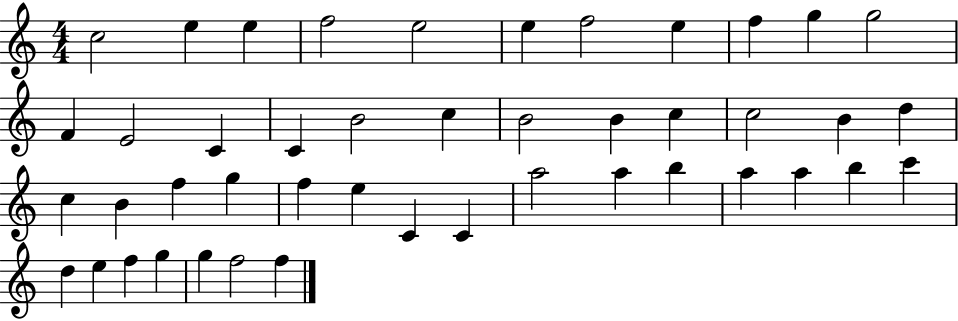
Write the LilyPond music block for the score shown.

{
  \clef treble
  \numericTimeSignature
  \time 4/4
  \key c \major
  c''2 e''4 e''4 | f''2 e''2 | e''4 f''2 e''4 | f''4 g''4 g''2 | \break f'4 e'2 c'4 | c'4 b'2 c''4 | b'2 b'4 c''4 | c''2 b'4 d''4 | \break c''4 b'4 f''4 g''4 | f''4 e''4 c'4 c'4 | a''2 a''4 b''4 | a''4 a''4 b''4 c'''4 | \break d''4 e''4 f''4 g''4 | g''4 f''2 f''4 | \bar "|."
}